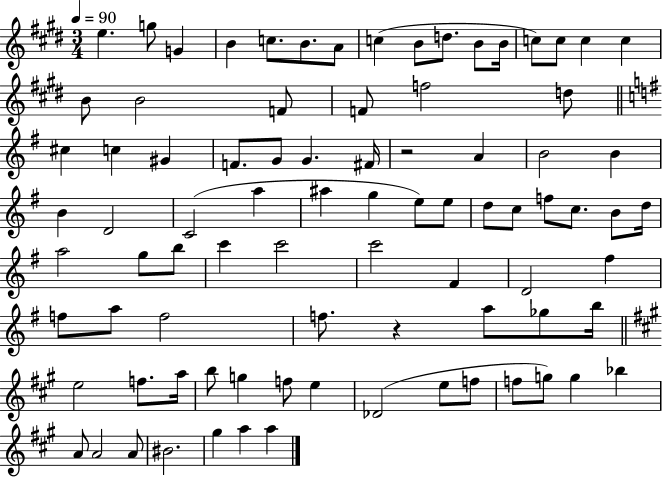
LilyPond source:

{
  \clef treble
  \numericTimeSignature
  \time 3/4
  \key e \major
  \tempo 4 = 90
  e''4. g''8 g'4 | b'4 c''8. b'8. a'8 | c''4( b'8 d''8. b'8 b'16 | c''8) c''8 c''4 c''4 | \break b'8 b'2 f'8 | f'8 f''2 d''8 | \bar "||" \break \key g \major cis''4 c''4 gis'4 | f'8. g'8 g'4. fis'16 | r2 a'4 | b'2 b'4 | \break b'4 d'2 | c'2( a''4 | ais''4 g''4 e''8) e''8 | d''8 c''8 f''8 c''8. b'8 d''16 | \break a''2 g''8 b''8 | c'''4 c'''2 | c'''2 fis'4 | d'2 fis''4 | \break f''8 a''8 f''2 | f''8. r4 a''8 ges''8 b''16 | \bar "||" \break \key a \major e''2 f''8. a''16 | b''8 g''4 f''8 e''4 | des'2( e''8 f''8 | f''8 g''8) g''4 bes''4 | \break a'8 a'2 a'8 | bis'2. | gis''4 a''4 a''4 | \bar "|."
}